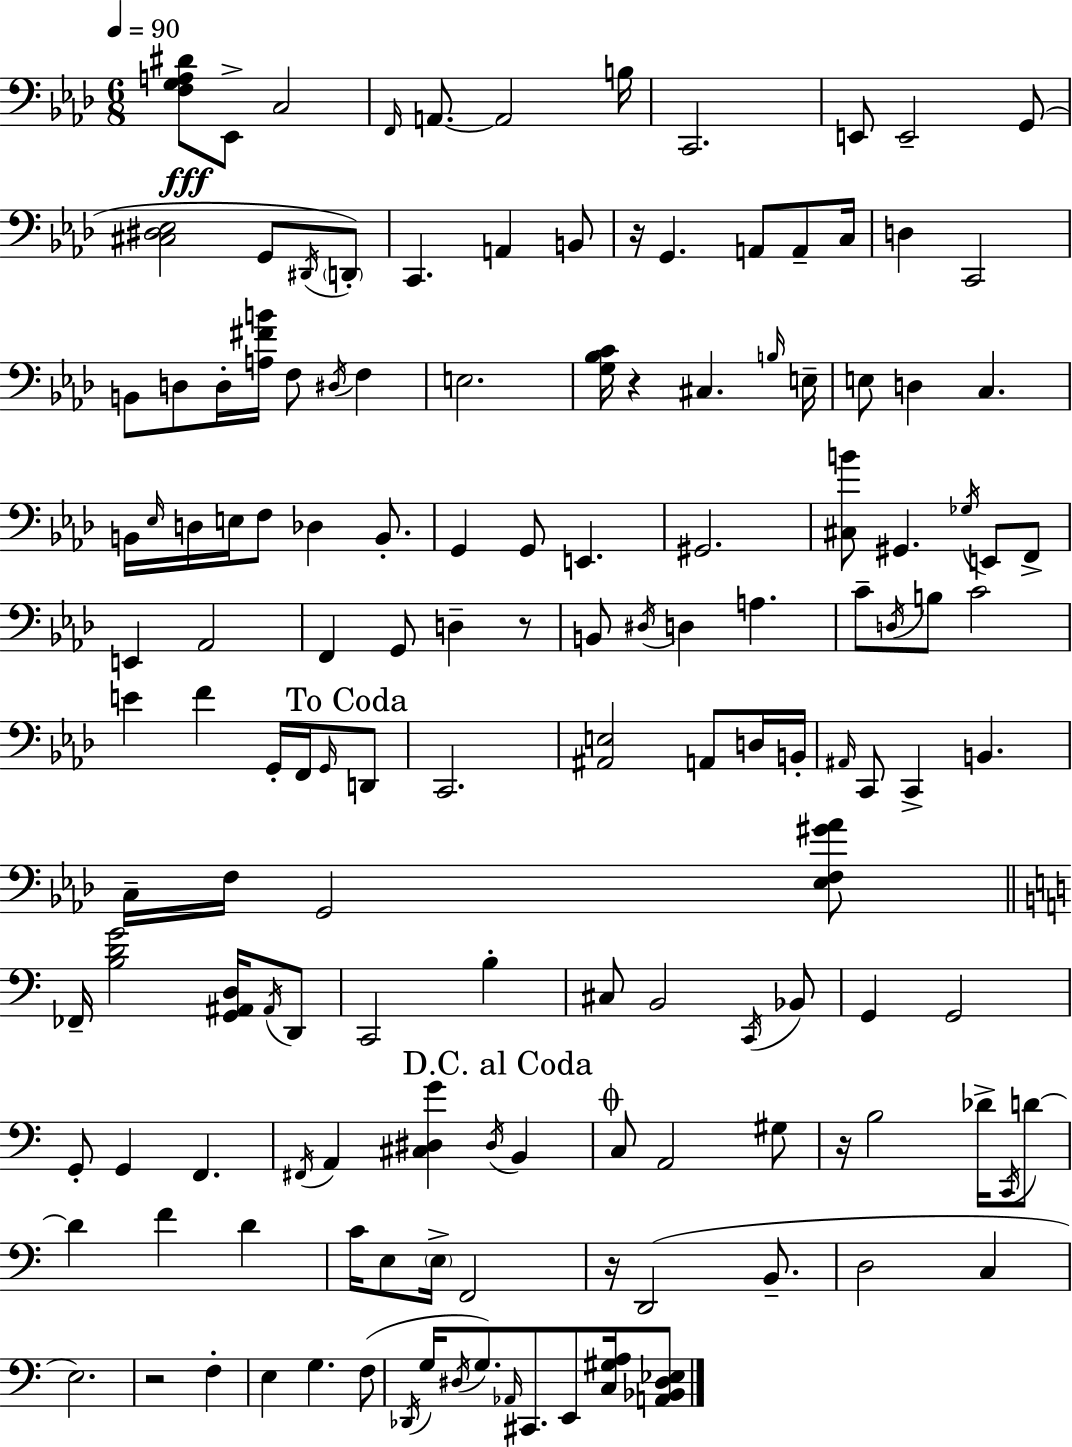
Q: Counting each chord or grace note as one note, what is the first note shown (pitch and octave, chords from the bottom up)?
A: [F3,G3,A3,D#4]